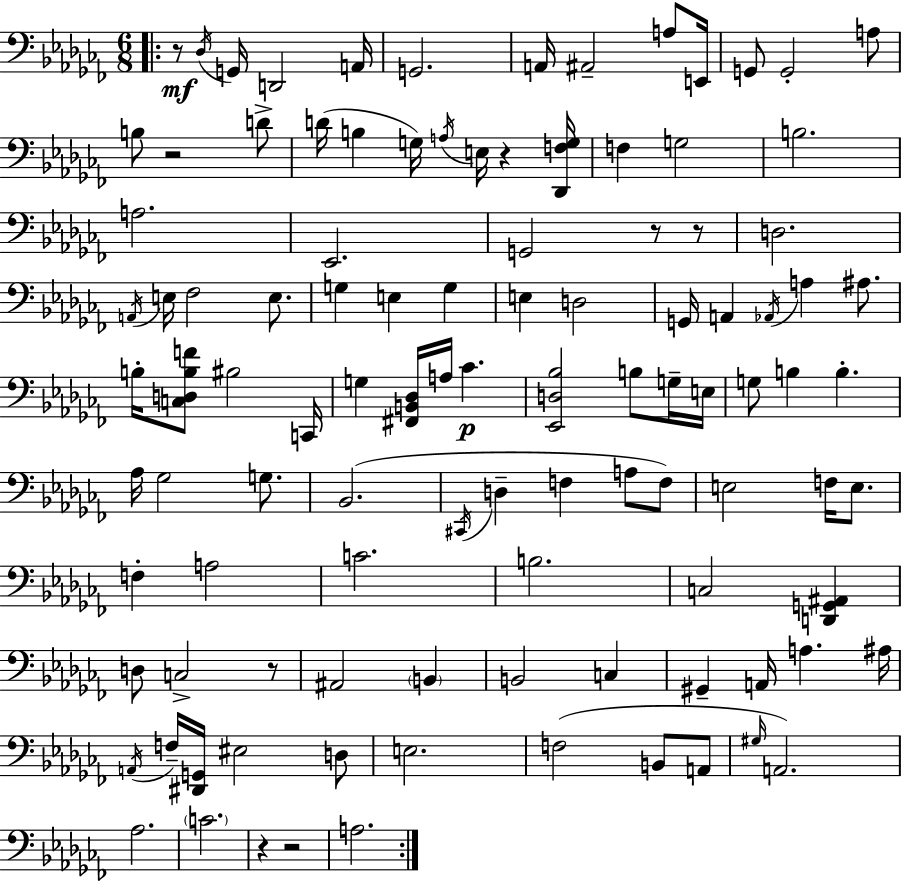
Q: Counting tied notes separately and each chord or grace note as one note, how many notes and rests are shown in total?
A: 106